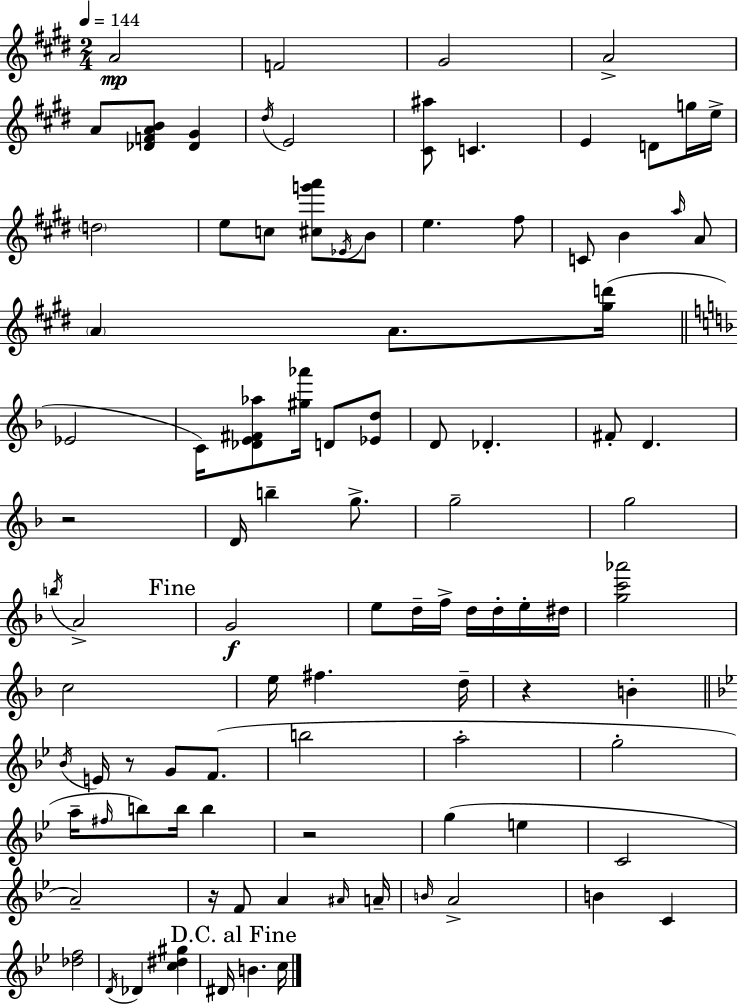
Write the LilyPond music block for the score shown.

{
  \clef treble
  \numericTimeSignature
  \time 2/4
  \key e \major
  \tempo 4 = 144
  a'2\mp | f'2 | gis'2 | a'2-> | \break a'8 <des' f' a' b'>8 <des' gis'>4 | \acciaccatura { dis''16 } e'2 | <cis' ais''>8 c'4. | e'4 d'8 g''16 e''16-> | \break \parenthesize d''2 | e''8 c''8 <cis'' g''' a'''>8 \acciaccatura { ees'16 } b'8 | e''4. fis''8 | c'8 b'4 \grace { a''16 } a'8 | \break \parenthesize a'4 a'8. <gis'' d'''>16( | \bar "||" \break \key f \major ees'2 | c'16) <des' e' fis' aes''>8 <gis'' aes'''>16 d'8 <ees' d''>8 | d'8 des'4.-. | fis'8-. d'4. | \break r2 | d'16 b''4-- g''8.-> | g''2-- | g''2 | \break \acciaccatura { b''16 } a'2-> | \once \override Score.RehearsalMark.break-visibility = #begin-of-line-invisible \once \override Score.RehearsalMark.self-alignment-X = #RIGHT \mark "Fine" g'2\f | e''8 d''16-- f''16-> d''16 d''16-. e''16-. dis''16 | <g'' c''' aes'''>2 | \break c''2 | e''16 fis''4. d''16-- | r4 b'4-. | \bar "||" \break \key bes \major \acciaccatura { bes'16 } e'16 r8 g'8 f'8.( | b''2 | a''2-. | g''2-. | \break a''16-- \grace { fis''16 }) b''8 b''16 b''4 | r2 | g''4( e''4 | c'2 | \break a'2--) | r16 f'8 a'4 \grace { ais'16 } a'16-- | \grace { b'16 } a'2-> | b'4 c'4 | \break <des'' f''>2 | \acciaccatura { d'16 } des'4 <c'' dis'' gis''>4 | dis'16 b'4. c''16 | \once \override Score.RehearsalMark.break-visibility = #begin-of-line-invisible \once \override Score.RehearsalMark.self-alignment-X = #RIGHT \mark "D.C. al Fine" \bar "|."
}